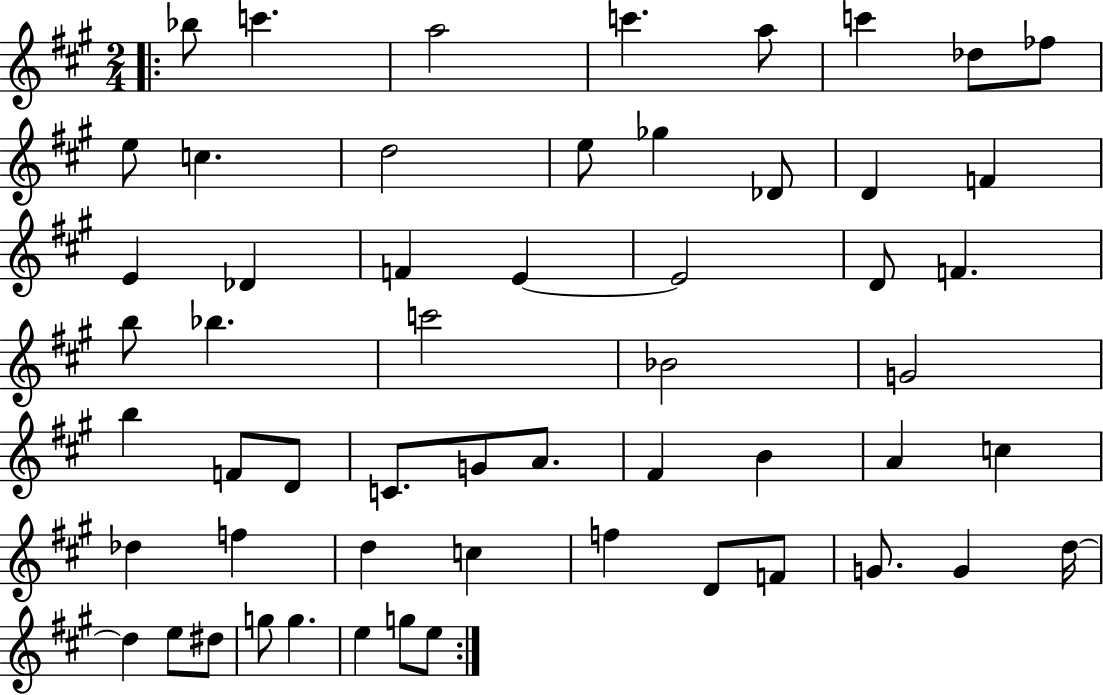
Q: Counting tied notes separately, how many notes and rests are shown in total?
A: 56